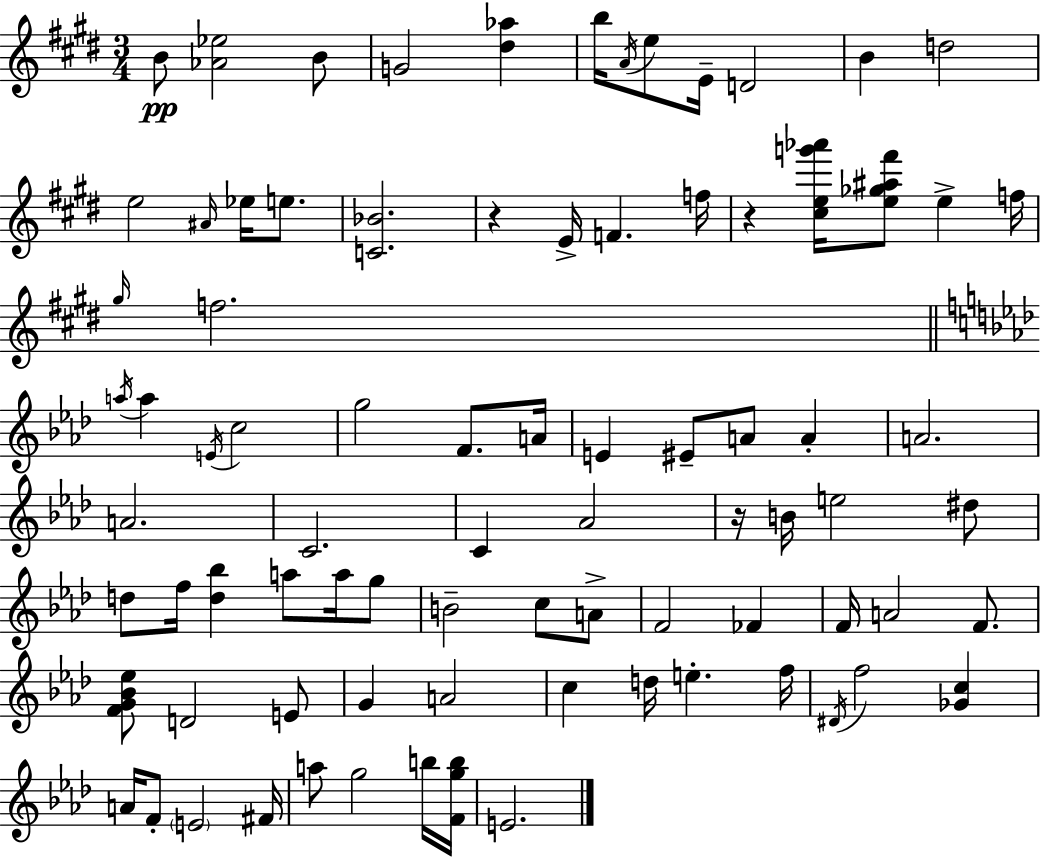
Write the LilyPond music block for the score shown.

{
  \clef treble
  \numericTimeSignature
  \time 3/4
  \key e \major
  b'8\pp <aes' ees''>2 b'8 | g'2 <dis'' aes''>4 | b''16 \acciaccatura { a'16 } e''8 e'16-- d'2 | b'4 d''2 | \break e''2 \grace { ais'16 } ees''16 e''8. | <c' bes'>2. | r4 e'16-> f'4. f''16 | r4 <cis'' e'' g''' aes'''>16 <e'' ges'' ais'' fis'''>8 e''4-> f''16 | \break \grace { gis''16 } f''2. | \bar "||" \break \key aes \major \acciaccatura { a''16 } a''4 \acciaccatura { e'16 } c''2 | g''2 f'8. a'16 | e'4 eis'8-- a'8 a'4-. | a'2. | \break a'2. | c'2. | c'4 aes'2 | r16 b'16 e''2 dis''8 | \break d''8 f''16 <d'' bes''>4 a''8 a''16 g''8 | b'2-- c''8 a'8-> | f'2 fes'4 | f'16 a'2 f'8. | \break <f' g' bes' ees''>8 d'2 e'8 | g'4 a'2 | c''4 d''16 e''4.-. f''16 | \acciaccatura { dis'16 } f''2 <ges' c''>4 | \break a'16 f'8-. \parenthesize e'2 fis'16 | a''8 g''2 b''16 <f' g'' b''>16 | e'2. | \bar "|."
}